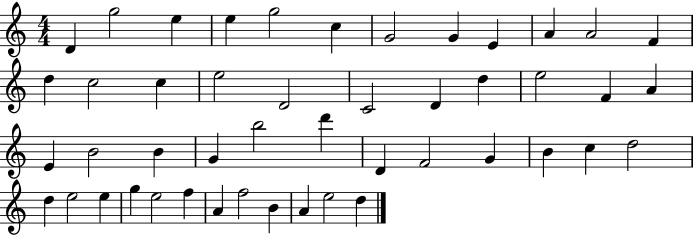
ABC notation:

X:1
T:
M:4/4
L:1/8
K:C
D2 g4 e2 | e2 g4 c2 | G4 G2 E2 | A2 A4 F2 |
d2 c4 c2 | e4 D4 | C4 D2 d2 | e4 F2 A2 |
E2 B4 B2 | G2 b4 d'2 | D2 F4 G2 | B2 c2 d4 |
d2 e4 e2 | g2 e4 f2 | A2 f4 B2 | A2 e4 d2 |]